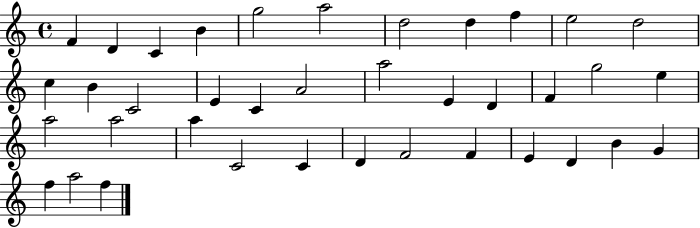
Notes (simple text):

F4/q D4/q C4/q B4/q G5/h A5/h D5/h D5/q F5/q E5/h D5/h C5/q B4/q C4/h E4/q C4/q A4/h A5/h E4/q D4/q F4/q G5/h E5/q A5/h A5/h A5/q C4/h C4/q D4/q F4/h F4/q E4/q D4/q B4/q G4/q F5/q A5/h F5/q